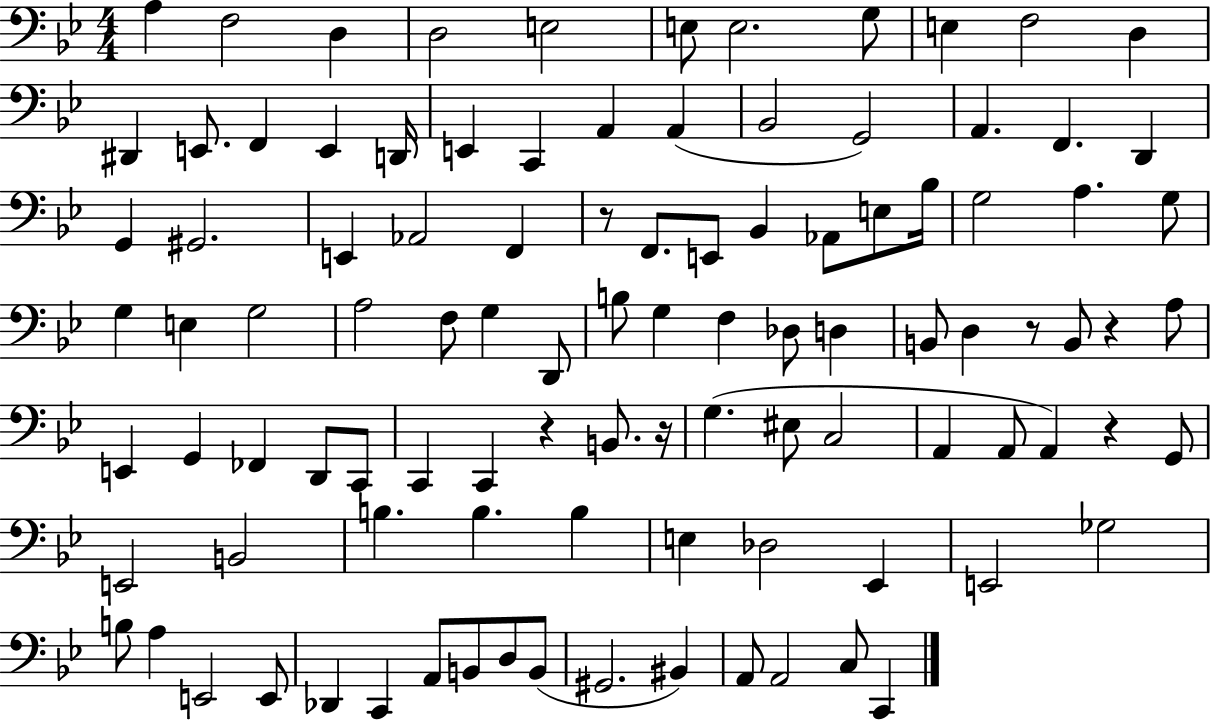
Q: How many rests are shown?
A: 6